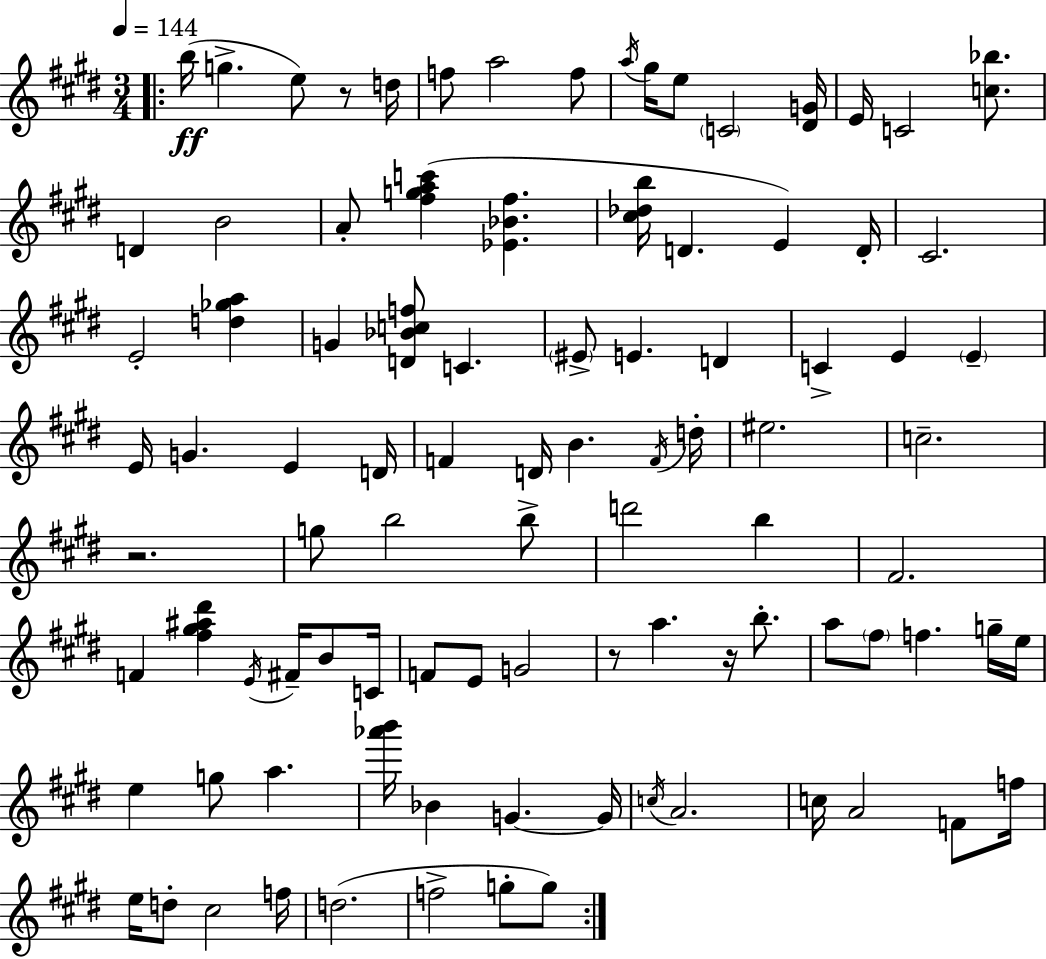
{
  \clef treble
  \numericTimeSignature
  \time 3/4
  \key e \major
  \tempo 4 = 144
  \repeat volta 2 { \bar ".|:" b''16(\ff g''4.-> e''8) r8 d''16 | f''8 a''2 f''8 | \acciaccatura { a''16 } gis''16 e''8 \parenthesize c'2 <dis' g'>16 | e'16 c'2 <c'' bes''>8. | \break d'4 b'2 | a'8-. <fis'' g'' a'' c'''>4( <ees' bes' fis''>4. | <cis'' des'' b''>16 d'4. e'4) d'16-. | cis'2. | \break e'2-. <d'' ges'' a''>4 | g'4 <d' bes' c'' f''>8 c'4. | \parenthesize eis'8-> e'4. d'4 | c'4-> e'4 \parenthesize e'4-- | \break e'16 g'4. e'4 d'16 | f'4 d'16 b'4. \acciaccatura { f'16 } d''16-. | eis''2. | c''2.-- | \break r2. | g''8 b''2 b''8-> | d'''2 b''4 | fis'2. | \break f'4 <fis'' gis'' ais'' dis'''>4 \acciaccatura { e'16 } fis'16-- b'8 c'16 | f'8 e'8 g'2 | r8 a''4. r16 b''8.-. | a''8 \parenthesize fis''8 f''4. g''16-- e''16 | \break e''4 g''8 a''4. | <aes''' b'''>16 bes'4 g'4.~ g'16 | \acciaccatura { c''16 } a'2. | c''16 a'2 f'8 f''16 | \break e''16 d''8-. cis''2 f''16 | d''2.( | f''2-> g''8-. g''8) | }
}